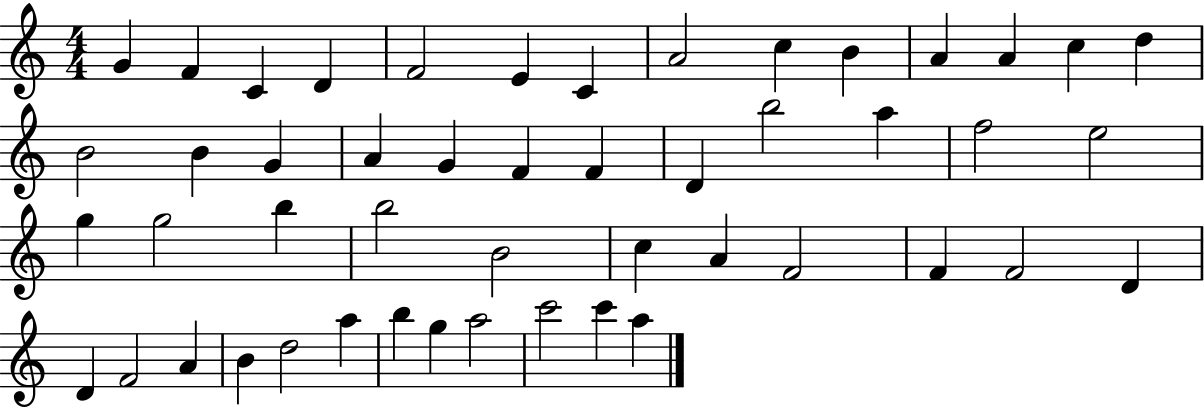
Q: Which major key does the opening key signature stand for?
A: C major